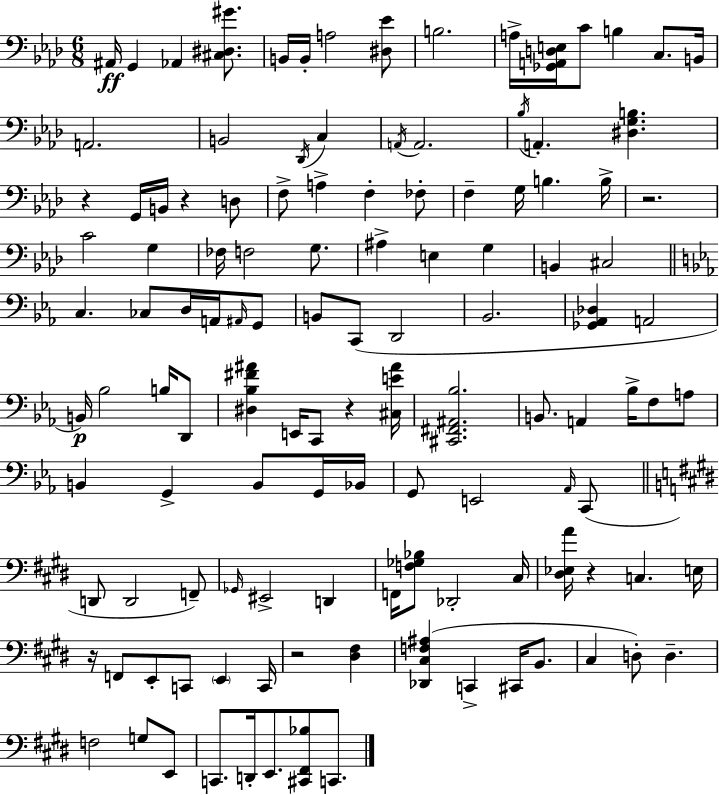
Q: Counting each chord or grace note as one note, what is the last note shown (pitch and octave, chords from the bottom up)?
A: C2